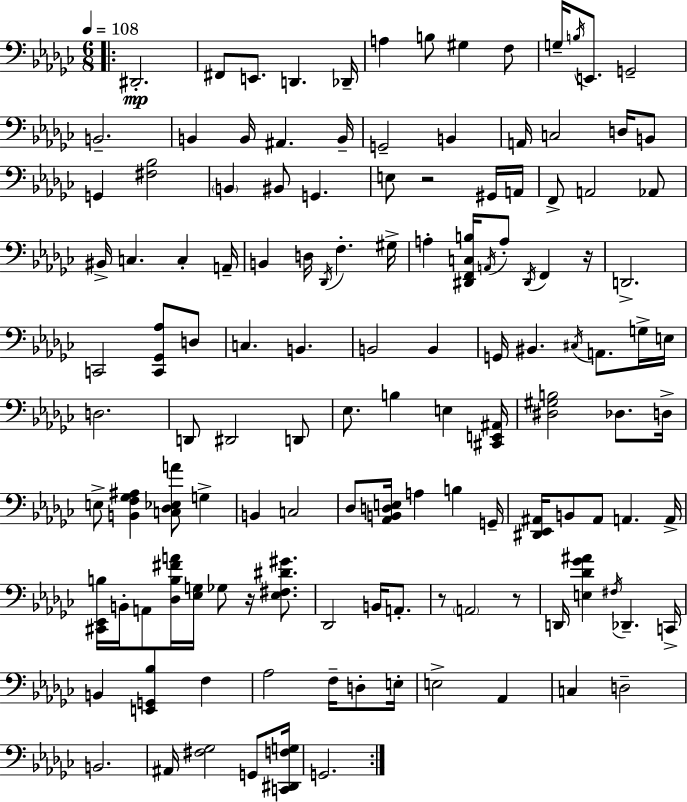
D#2/h. F#2/e E2/e. D2/q. Db2/s A3/q B3/e G#3/q F3/e G3/s {B3/s} E2/e. G2/h B2/h. B2/q B2/s A#2/q. B2/s G2/h B2/q A2/s C3/h D3/s B2/e G2/q [F#3,Bb3]/h B2/q B#2/e G2/q. E3/e R/h G#2/s A2/s F2/e A2/h Ab2/e B#2/s C3/q. C3/q A2/s B2/q D3/s {Db2/s} F3/q. G#3/s A3/q [D#2,F2,C3,B3]/s {A2/s} A3/e {D#2/s} F2/q R/s D2/h. C2/h [C2,Gb2,Ab3]/e D3/e C3/q. B2/q. B2/h B2/q G2/s B#2/q. {C#3/s} A2/e. G3/s E3/s D3/h. D2/e D#2/h D2/e Eb3/e. B3/q E3/q [C#2,E2,A#2]/s [D#3,G#3,B3]/h Db3/e. D3/s E3/e [B2,F3,Gb3,A#3]/q [C3,Db3,Eb3,A4]/e G3/q B2/q C3/h Db3/e [Ab2,B2,D3,E3]/s A3/q B3/q G2/s [D#2,Eb2,A#2]/s B2/e A#2/e A2/q. A2/s [C#2,Eb2,B3]/s B2/s A2/e [Db3,B3,F#4,A4]/s [Eb3,G3]/s Gb3/e R/s [Eb3,F#3,D#4,G#4]/e. Db2/h B2/s A2/e. R/e A2/h R/e D2/s [E3,Db4,Gb4,A#4]/q {F#3/s} Db2/q. C2/s B2/q [E2,G2,Bb3]/q F3/q Ab3/h F3/s D3/e E3/s E3/h Ab2/q C3/q D3/h B2/h. A#2/s [F#3,Gb3]/h G2/e [C2,D#2,F3,G3]/s G2/h.